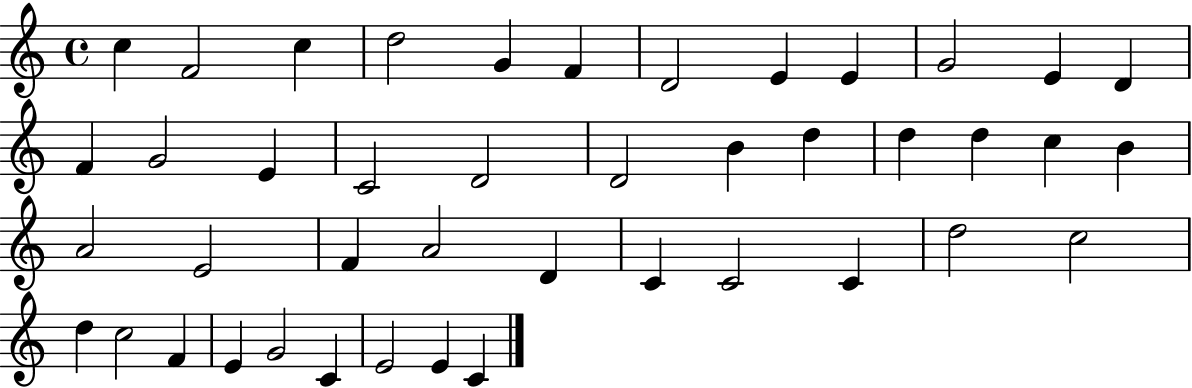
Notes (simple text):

C5/q F4/h C5/q D5/h G4/q F4/q D4/h E4/q E4/q G4/h E4/q D4/q F4/q G4/h E4/q C4/h D4/h D4/h B4/q D5/q D5/q D5/q C5/q B4/q A4/h E4/h F4/q A4/h D4/q C4/q C4/h C4/q D5/h C5/h D5/q C5/h F4/q E4/q G4/h C4/q E4/h E4/q C4/q